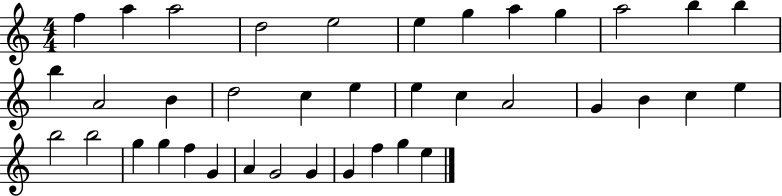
X:1
T:
M:4/4
L:1/8
K:C
f2 a2 a4 | d4 e4 | e2 g2 a2 g2 | a4 b2 b2 |
b2 A4 B2 | d4 c2 e2 | e2 c2 A4 | G2 B2 c2 e2 |
b4 b4 | g2 g2 f2 G2 | A2 G4 G2 | G2 f2 g2 e2 |]